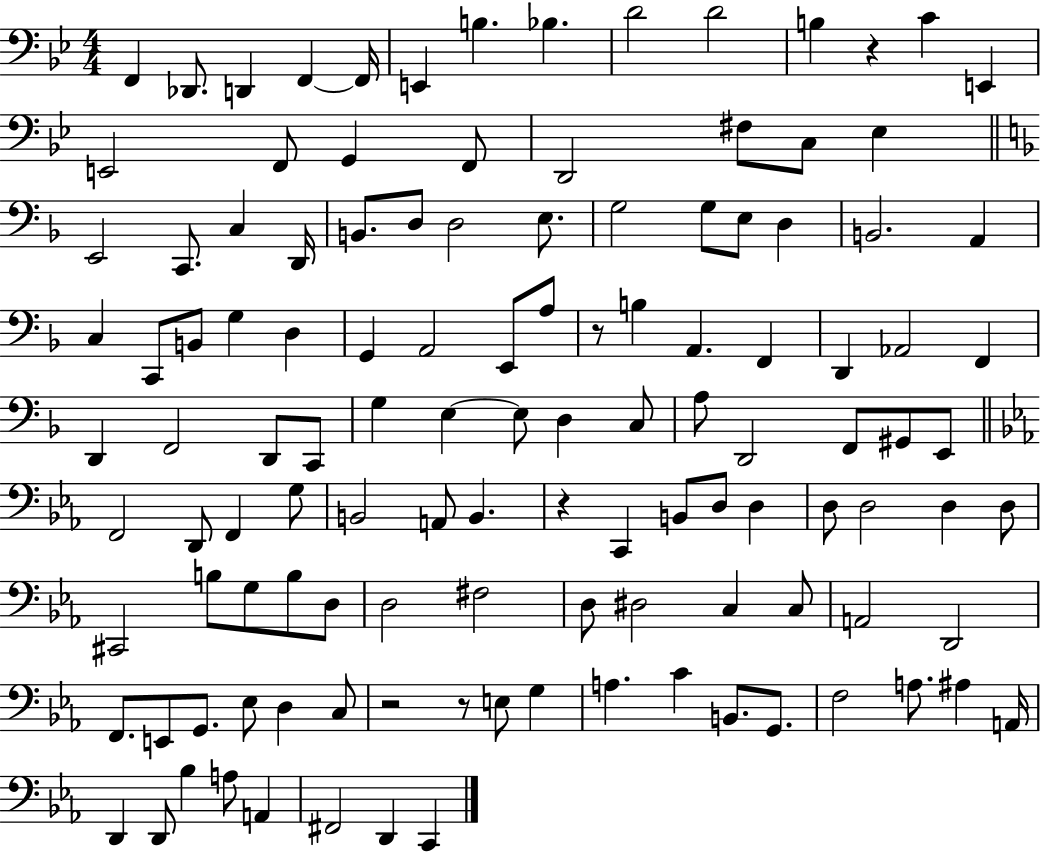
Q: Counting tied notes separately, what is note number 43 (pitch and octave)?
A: E2